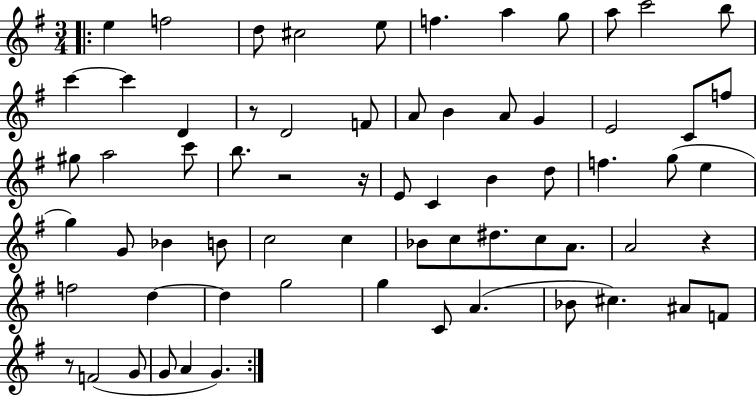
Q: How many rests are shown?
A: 5